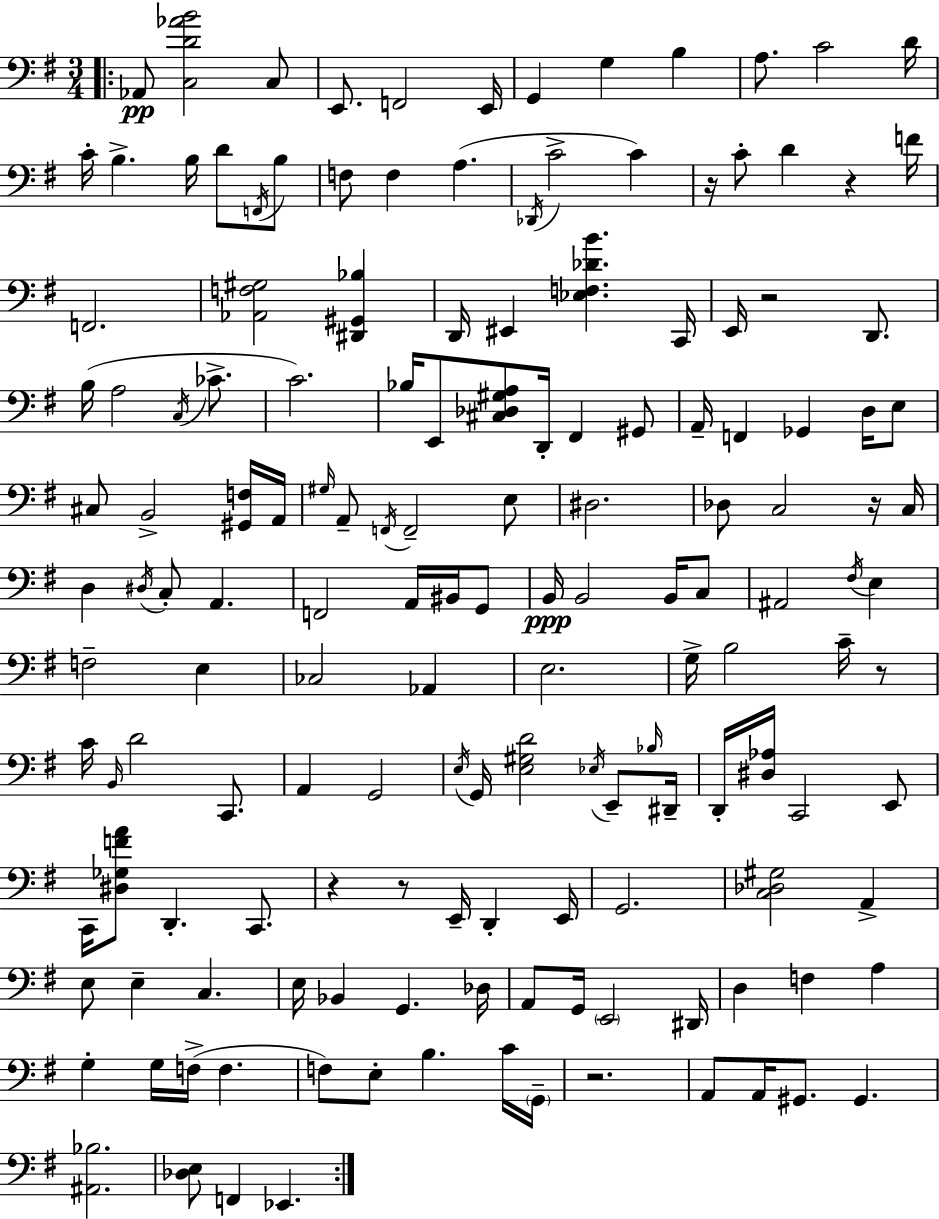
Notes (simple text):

Ab2/e [C3,D4,Ab4,B4]/h C3/e E2/e. F2/h E2/s G2/q G3/q B3/q A3/e. C4/h D4/s C4/s B3/q. B3/s D4/e {F2/s} B3/e F3/e F3/q A3/q. {Db2/s} C4/h C4/q R/s C4/e D4/q R/q F4/s F2/h. [Ab2,F3,G#3]/h [D#2,G#2,Bb3]/q D2/s E#2/q [Eb3,F3,Db4,B4]/q. C2/s E2/s R/h D2/e. B3/s A3/h {C3/s} Cb4/e. C4/h. Bb3/s E2/e [C#3,Db3,G#3,A3]/e D2/s F#2/q G#2/e A2/s F2/q Gb2/q D3/s E3/e C#3/e B2/h [G#2,F3]/s A2/s {G#3/s} A2/e {F2/s} F2/h E3/e D#3/h. Db3/e C3/h R/s C3/s D3/q {D#3/s} C3/e A2/q. F2/h A2/s B#2/s G2/e B2/s B2/h B2/s C3/e A#2/h {F#3/s} E3/q F3/h E3/q Cb3/h Ab2/q E3/h. G3/s B3/h C4/s R/e C4/s {B2/s} D4/h C2/e. A2/q G2/h {E3/s} G2/s [E3,G#3,D4]/h {Eb3/s} E2/e {Bb3/s} D#2/s D2/s [D#3,Ab3]/s C2/h E2/e C2/s [D#3,Gb3,F4,A4]/e D2/q. C2/e. R/q R/e E2/s D2/q E2/s G2/h. [C3,Db3,G#3]/h A2/q E3/e E3/q C3/q. E3/s Bb2/q G2/q. Db3/s A2/e G2/s E2/h D#2/s D3/q F3/q A3/q G3/q G3/s F3/s F3/q. F3/e E3/e B3/q. C4/s G2/s R/h. A2/e A2/s G#2/e. G#2/q. [A#2,Bb3]/h. [Db3,E3]/e F2/q Eb2/q.